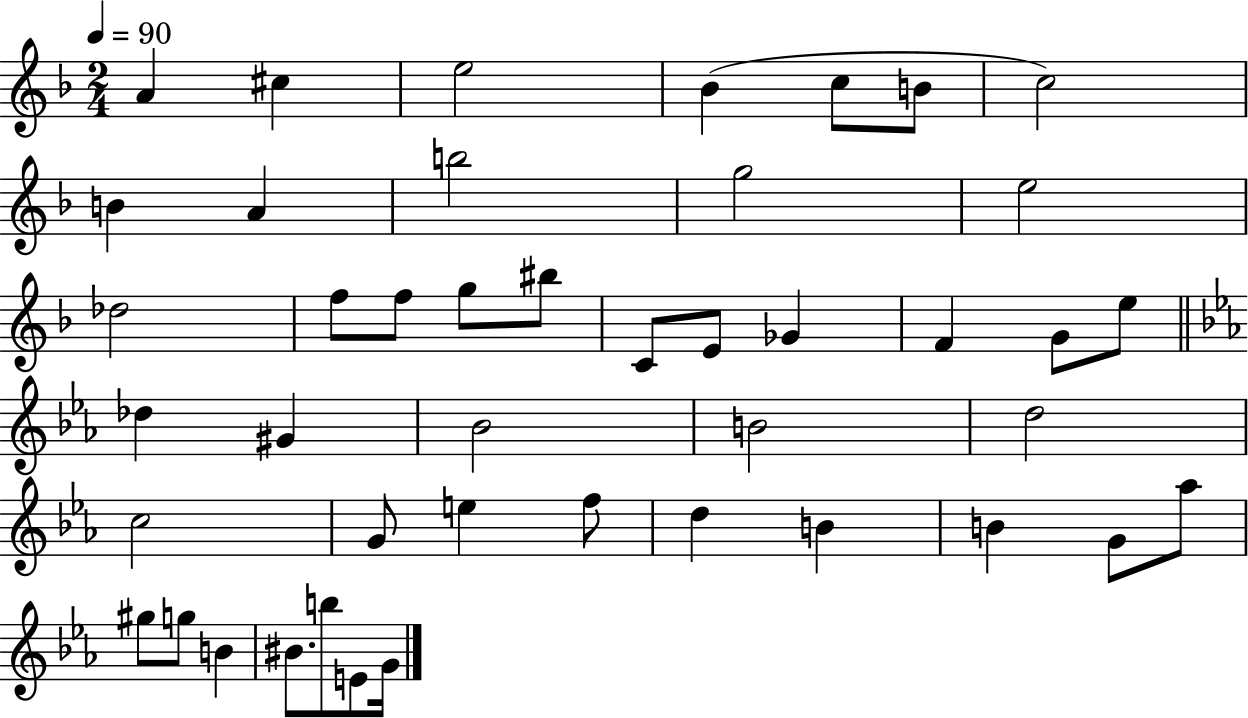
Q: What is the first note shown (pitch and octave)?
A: A4